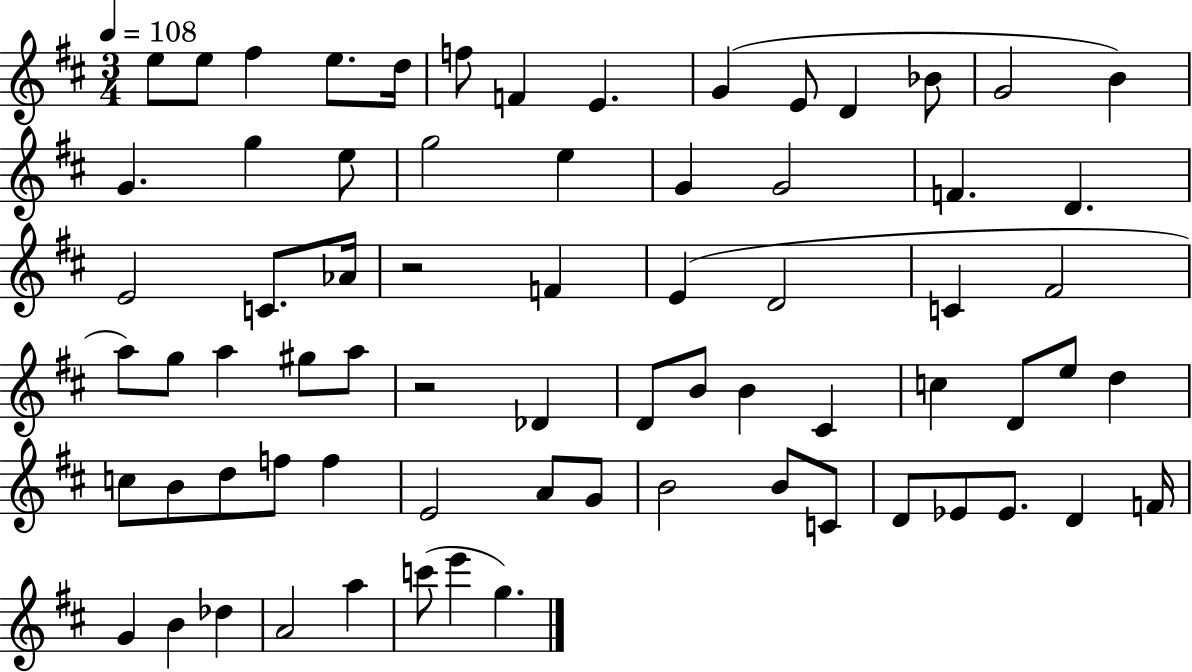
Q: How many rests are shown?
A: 2